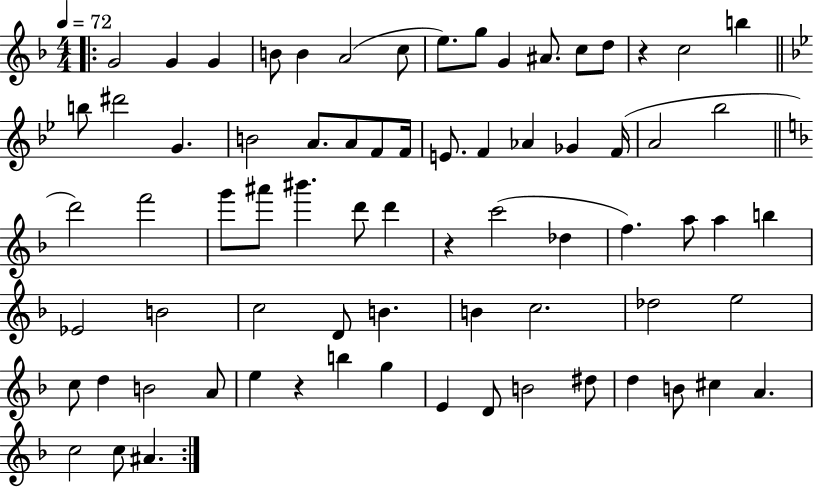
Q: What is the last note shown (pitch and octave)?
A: A#4